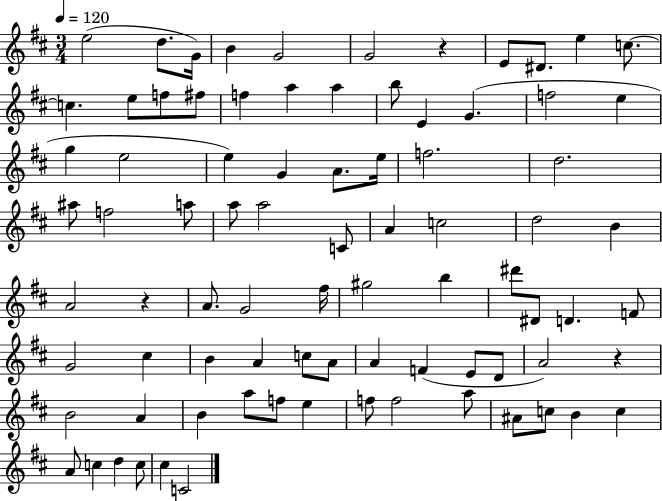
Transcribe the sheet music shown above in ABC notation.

X:1
T:
M:3/4
L:1/8
Q:1/4=120
K:D
(e4 d3/2 G/2) | B2 G4 | G4 z2 | E ^D3/2 e2 =c3/2- |
=c3 e =f ^f | =f2 a2 a2 | b E2 (G3 | =f4 e2 |
g2 e4 | e2) G2 A3/2 e/2 | =f6 | d6 |
^a =f4 =a | a a4 =C | A2 =c4 | d4 B2 |
A4 z2 | A3/2 G4 f/2 | ^g4 b2 | ^d' ^D =D3 =F |
G4 c2 | B2 A2 =c A | A2 (=F2 E D | A4) z2 |
B4 A2 | B2 a =f e2 | =f =f4 a | ^A =c B2 =c2 |
A =c2 d2 =c | c2 =C4 |]